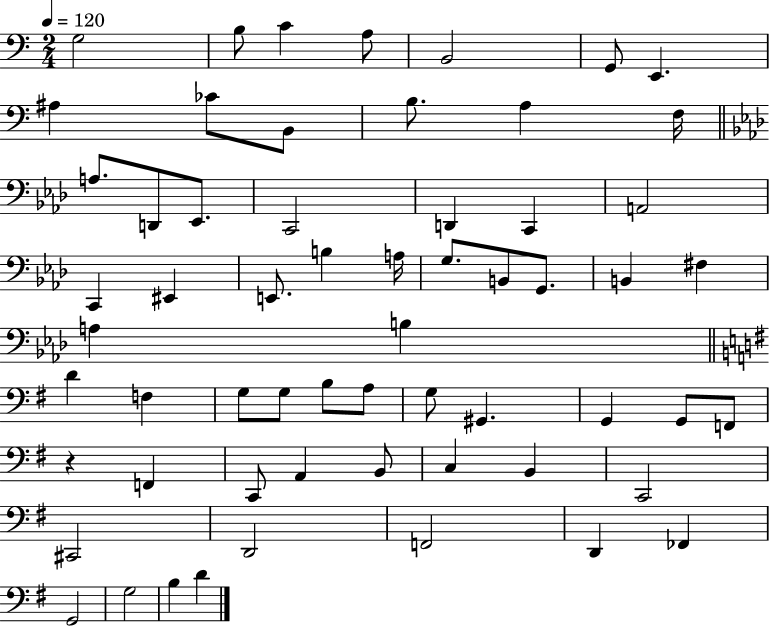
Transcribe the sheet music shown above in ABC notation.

X:1
T:
M:2/4
L:1/8
Q:1/4=120
K:C clef=bass
G,4 | B, C2 A, | B,,4 | G,, E,,3 |
^A,2 _C B,, | B,3/2 A,2 F,/2 ||
K:Fm clef=bass
=A,3/2 =D,, E,,3/2 | C,,4 | =D,,2 C,,2 | =A,,4 |
C,,2 ^E,,2 | =E,,3/2 =B,2 =A,/2 | G,3/2 =B,, G,,3/2 | =B,,2 ^F,2 |
=A,2 =B,2 ||
K:G clef=bass
D2 =F,2 | G, G, B, A, | G, ^G,,3 | G,,2 G,, =F,, |
z2 =F,,2 | C,, A,,2 B,, | C,2 B,,2 | C,,4 |
^C,,4 | D,,4 | =F,,4 | D,,2 _F,,2 |
G,,4 | G,4 | B,2 D2 |]